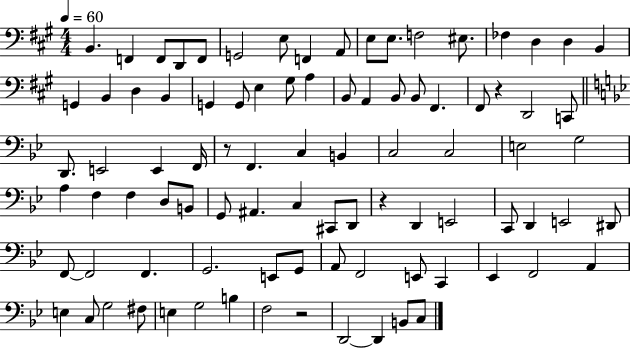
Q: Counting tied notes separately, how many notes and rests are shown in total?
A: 90